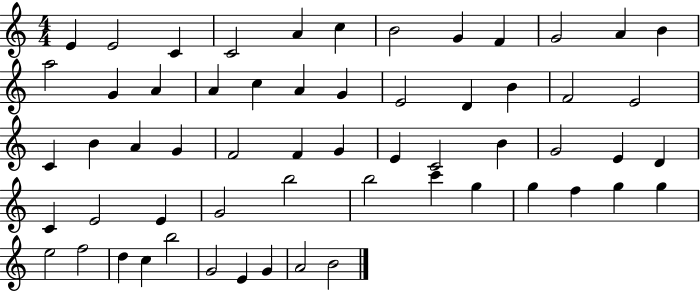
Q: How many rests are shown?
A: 0